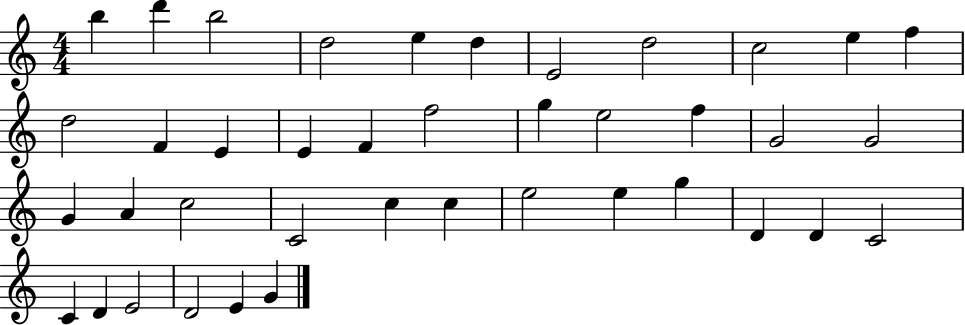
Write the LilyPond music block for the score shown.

{
  \clef treble
  \numericTimeSignature
  \time 4/4
  \key c \major
  b''4 d'''4 b''2 | d''2 e''4 d''4 | e'2 d''2 | c''2 e''4 f''4 | \break d''2 f'4 e'4 | e'4 f'4 f''2 | g''4 e''2 f''4 | g'2 g'2 | \break g'4 a'4 c''2 | c'2 c''4 c''4 | e''2 e''4 g''4 | d'4 d'4 c'2 | \break c'4 d'4 e'2 | d'2 e'4 g'4 | \bar "|."
}